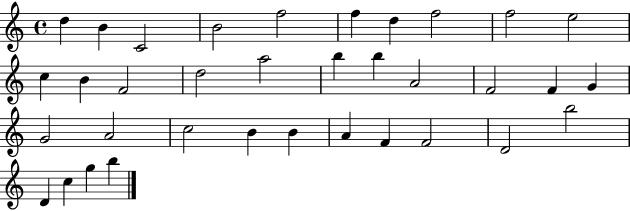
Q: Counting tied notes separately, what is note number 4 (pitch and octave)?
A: B4